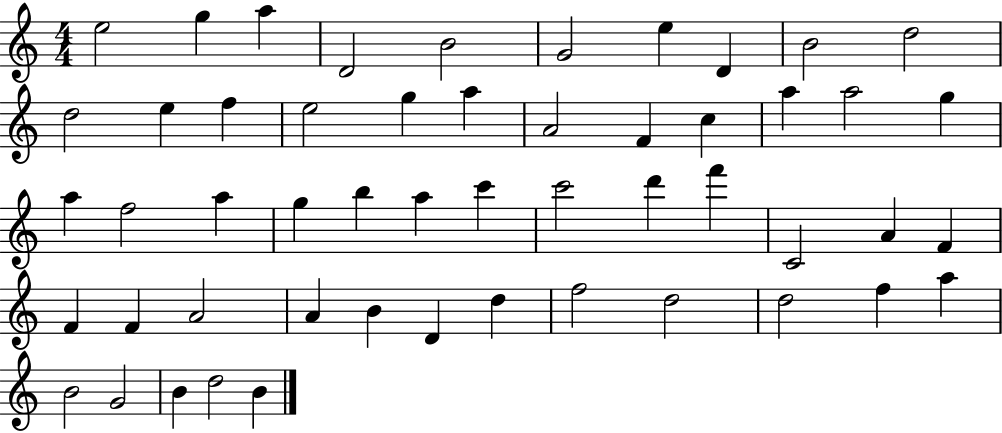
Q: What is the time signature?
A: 4/4